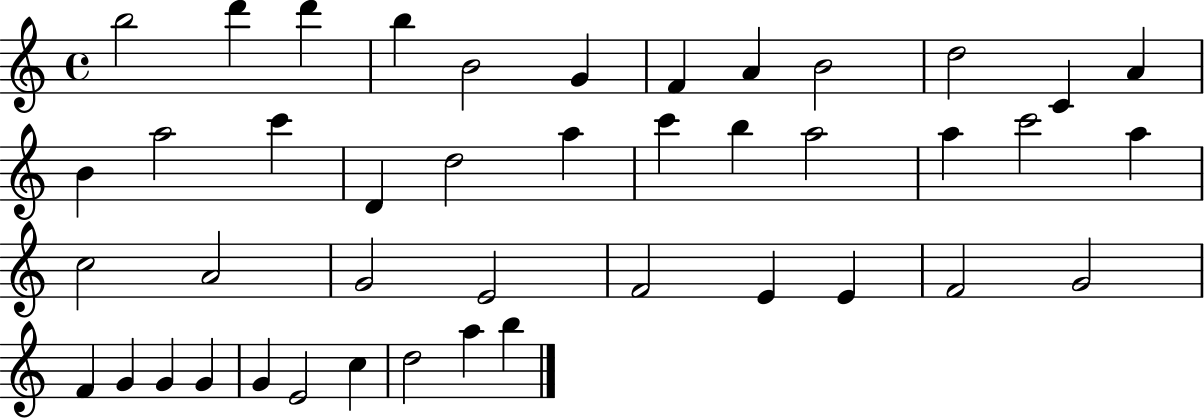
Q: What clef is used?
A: treble